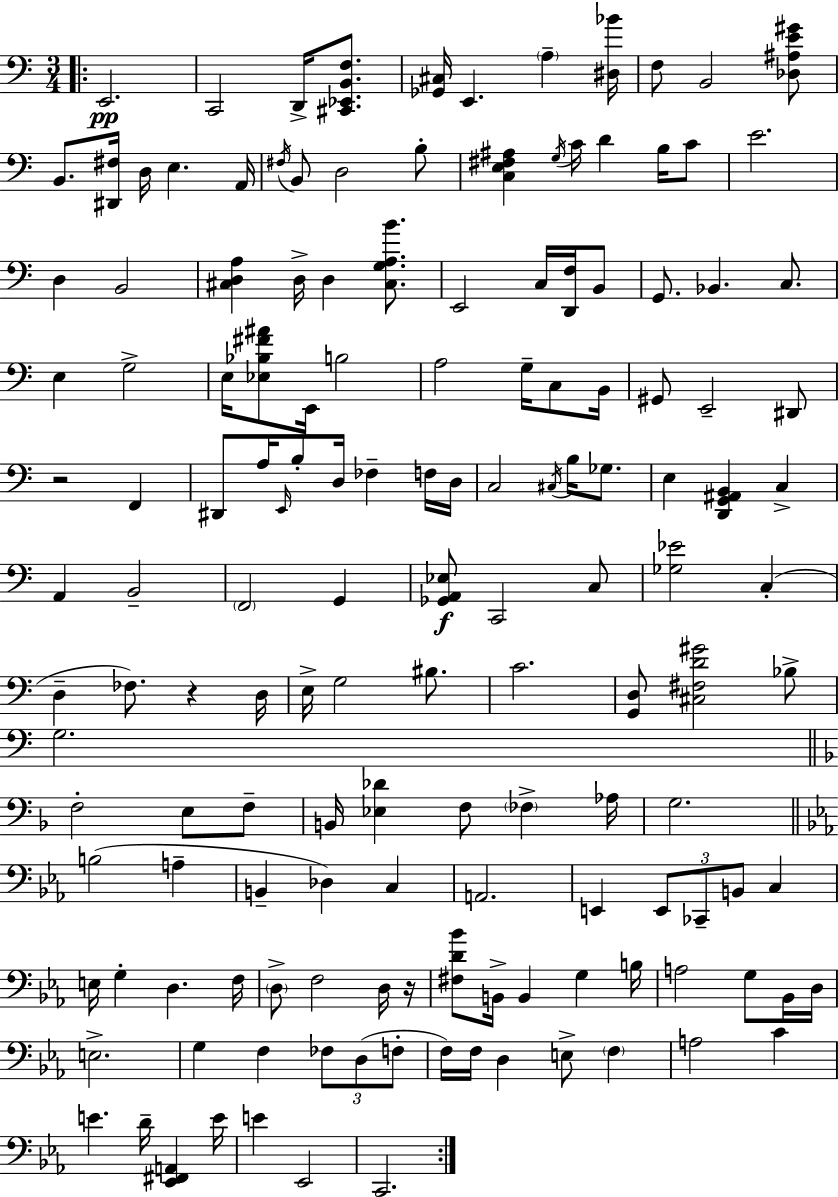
E2/h. C2/h D2/s [C#2,Eb2,B2,F3]/e. [Gb2,C#3]/s E2/q. A3/q [D#3,Bb4]/s F3/e B2/h [Db3,A#3,E4,G#4]/e B2/e. [D#2,F#3]/s D3/s E3/q. A2/s {F#3/s} B2/e D3/h B3/e [C3,E3,F#3,A#3]/q {G3/s} C4/s D4/q B3/s C4/e E4/h. D3/q B2/h [C#3,D3,A3]/q D3/s D3/q [C#3,G3,A3,B4]/e. E2/h C3/s [D2,F3]/s B2/e G2/e. Bb2/q. C3/e. E3/q G3/h E3/s [Eb3,Bb3,F#4,A#4]/e E2/s B3/h A3/h G3/s C3/e B2/s G#2/e E2/h D#2/e R/h F2/q D#2/e A3/s {E2/s} B3/e D3/s Fb3/q F3/s D3/s C3/h {C#3/s} B3/s Gb3/e. E3/q [D2,G2,A#2,B2]/q C3/q A2/q B2/h F2/h G2/q [Gb2,A2,Eb3]/e C2/h C3/e [Gb3,Eb4]/h C3/q D3/q Fb3/e. R/q D3/s E3/s G3/h B#3/e. C4/h. [G2,D3]/e [C#3,F#3,D4,G#4]/h Bb3/e G3/h. F3/h E3/e F3/e B2/s [Eb3,Db4]/q F3/e Fb3/q Ab3/s G3/h. B3/h A3/q B2/q Db3/q C3/q A2/h. E2/q 3(E2/e Cb2/e B2/e) C3/q E3/s G3/q D3/q. F3/s D3/e F3/h D3/s R/s [F#3,D4,Bb4]/e B2/s B2/q G3/q B3/s A3/h G3/e Bb2/s D3/s E3/h. G3/q F3/q 3(Fb3/e D3/e F3/e) F3/s F3/s D3/q E3/e F3/q A3/h C4/q E4/q. D4/s [Eb2,F#2,A2]/q E4/s E4/q Eb2/h C2/h.